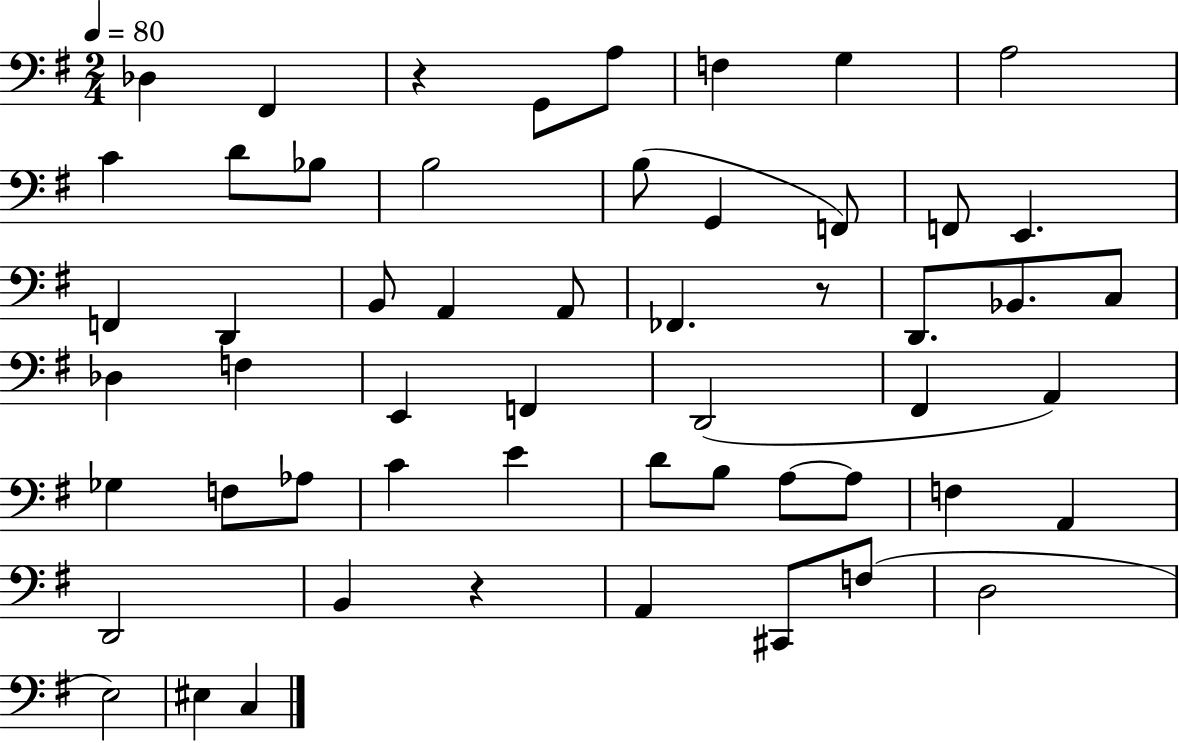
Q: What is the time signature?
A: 2/4